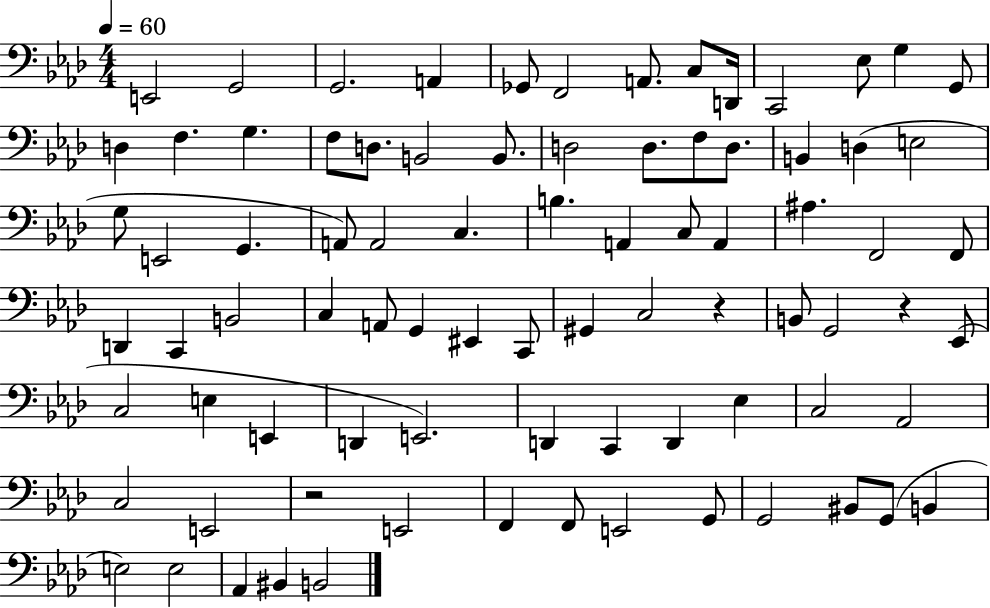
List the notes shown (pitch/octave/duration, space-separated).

E2/h G2/h G2/h. A2/q Gb2/e F2/h A2/e. C3/e D2/s C2/h Eb3/e G3/q G2/e D3/q F3/q. G3/q. F3/e D3/e. B2/h B2/e. D3/h D3/e. F3/e D3/e. B2/q D3/q E3/h G3/e E2/h G2/q. A2/e A2/h C3/q. B3/q. A2/q C3/e A2/q A#3/q. F2/h F2/e D2/q C2/q B2/h C3/q A2/e G2/q E#2/q C2/e G#2/q C3/h R/q B2/e G2/h R/q Eb2/e C3/h E3/q E2/q D2/q E2/h. D2/q C2/q D2/q Eb3/q C3/h Ab2/h C3/h E2/h R/h E2/h F2/q F2/e E2/h G2/e G2/h B#2/e G2/e B2/q E3/h E3/h Ab2/q B#2/q B2/h